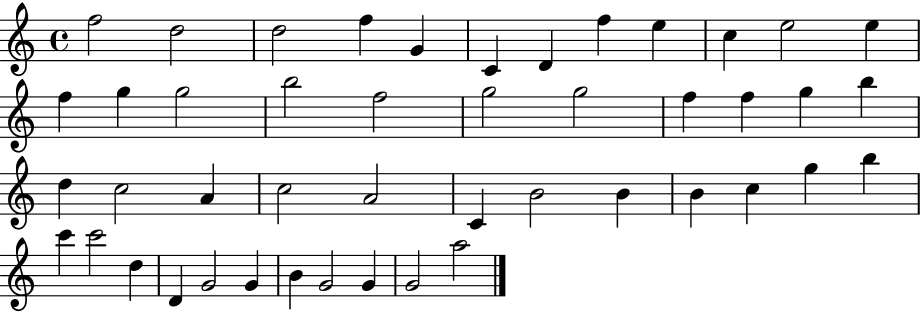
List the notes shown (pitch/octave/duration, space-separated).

F5/h D5/h D5/h F5/q G4/q C4/q D4/q F5/q E5/q C5/q E5/h E5/q F5/q G5/q G5/h B5/h F5/h G5/h G5/h F5/q F5/q G5/q B5/q D5/q C5/h A4/q C5/h A4/h C4/q B4/h B4/q B4/q C5/q G5/q B5/q C6/q C6/h D5/q D4/q G4/h G4/q B4/q G4/h G4/q G4/h A5/h